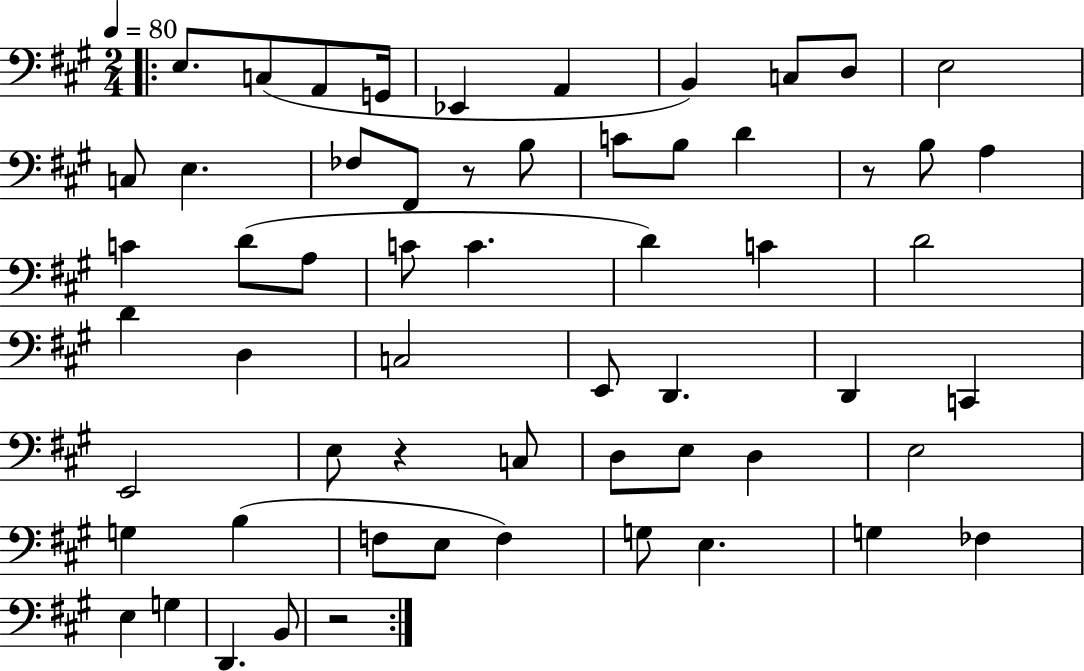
X:1
T:
M:2/4
L:1/8
Q:1/4=80
K:A clef=bass
|: E,3/2 (=C, A,, =G,,/2 | _E,,2 A,,2 | B,,2) =C, D, | E,4 |
=C, E,3 | _F, ^F,, z B, | =C B, D2 | z B, A,2 |
=C2 (D A, | =C =C3 | D2) =C2 | D4 |
D2 D,2 | =C,4 | E,, D,,3 | D,,2 =C,,2 |
E,,4 | E, z2 =C, | D, E, D,2 | E,4 |
=G,2 (B,2 | =F, E, =F,2) | =G, E,3 | =G,2 _F,2 |
E,2 =G,2 | D,,3 B,, | z4 :|